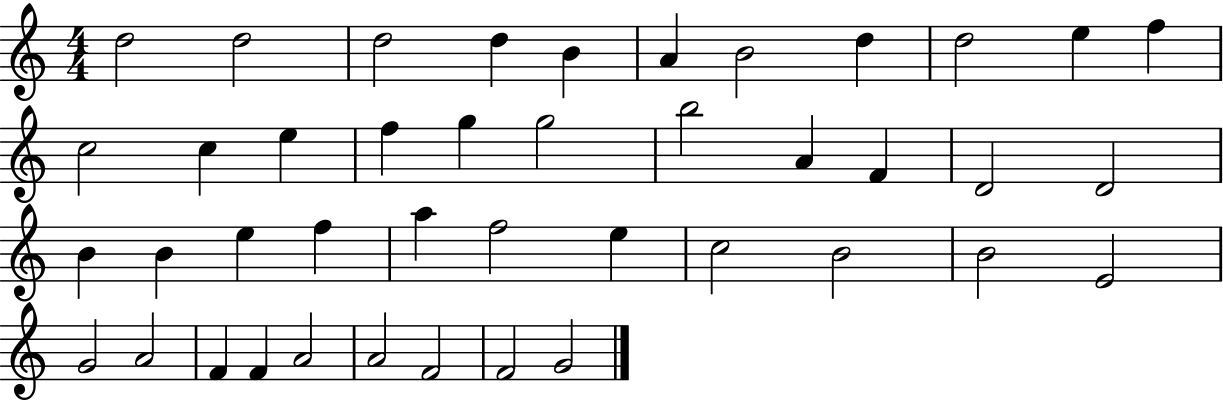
{
  \clef treble
  \numericTimeSignature
  \time 4/4
  \key c \major
  d''2 d''2 | d''2 d''4 b'4 | a'4 b'2 d''4 | d''2 e''4 f''4 | \break c''2 c''4 e''4 | f''4 g''4 g''2 | b''2 a'4 f'4 | d'2 d'2 | \break b'4 b'4 e''4 f''4 | a''4 f''2 e''4 | c''2 b'2 | b'2 e'2 | \break g'2 a'2 | f'4 f'4 a'2 | a'2 f'2 | f'2 g'2 | \break \bar "|."
}